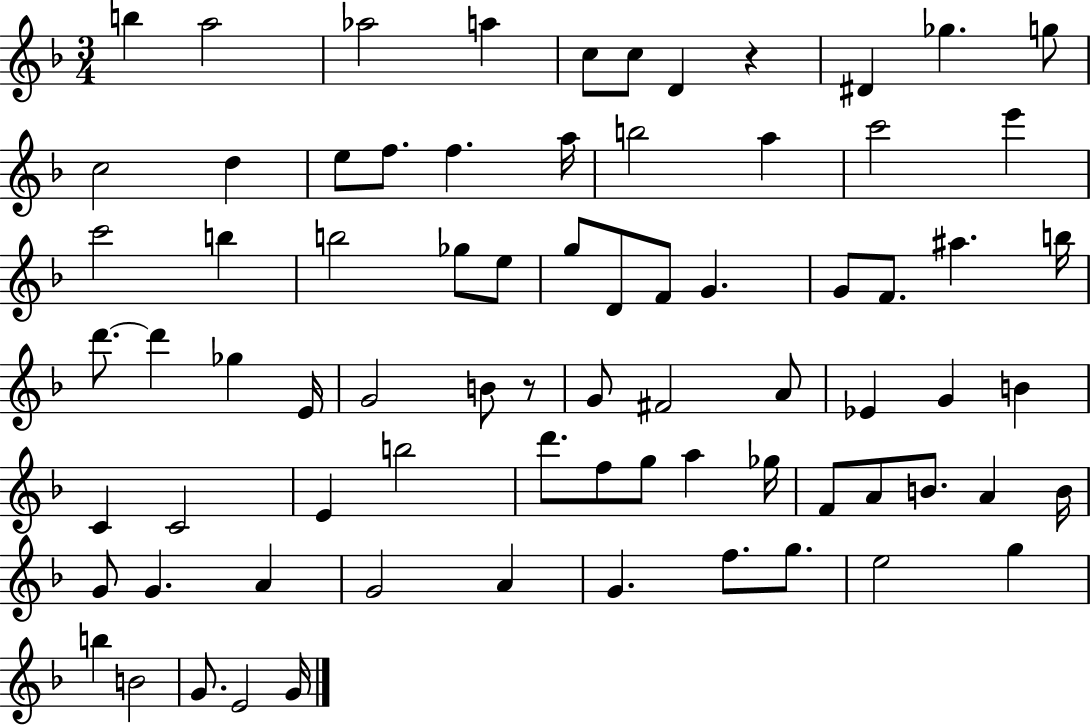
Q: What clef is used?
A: treble